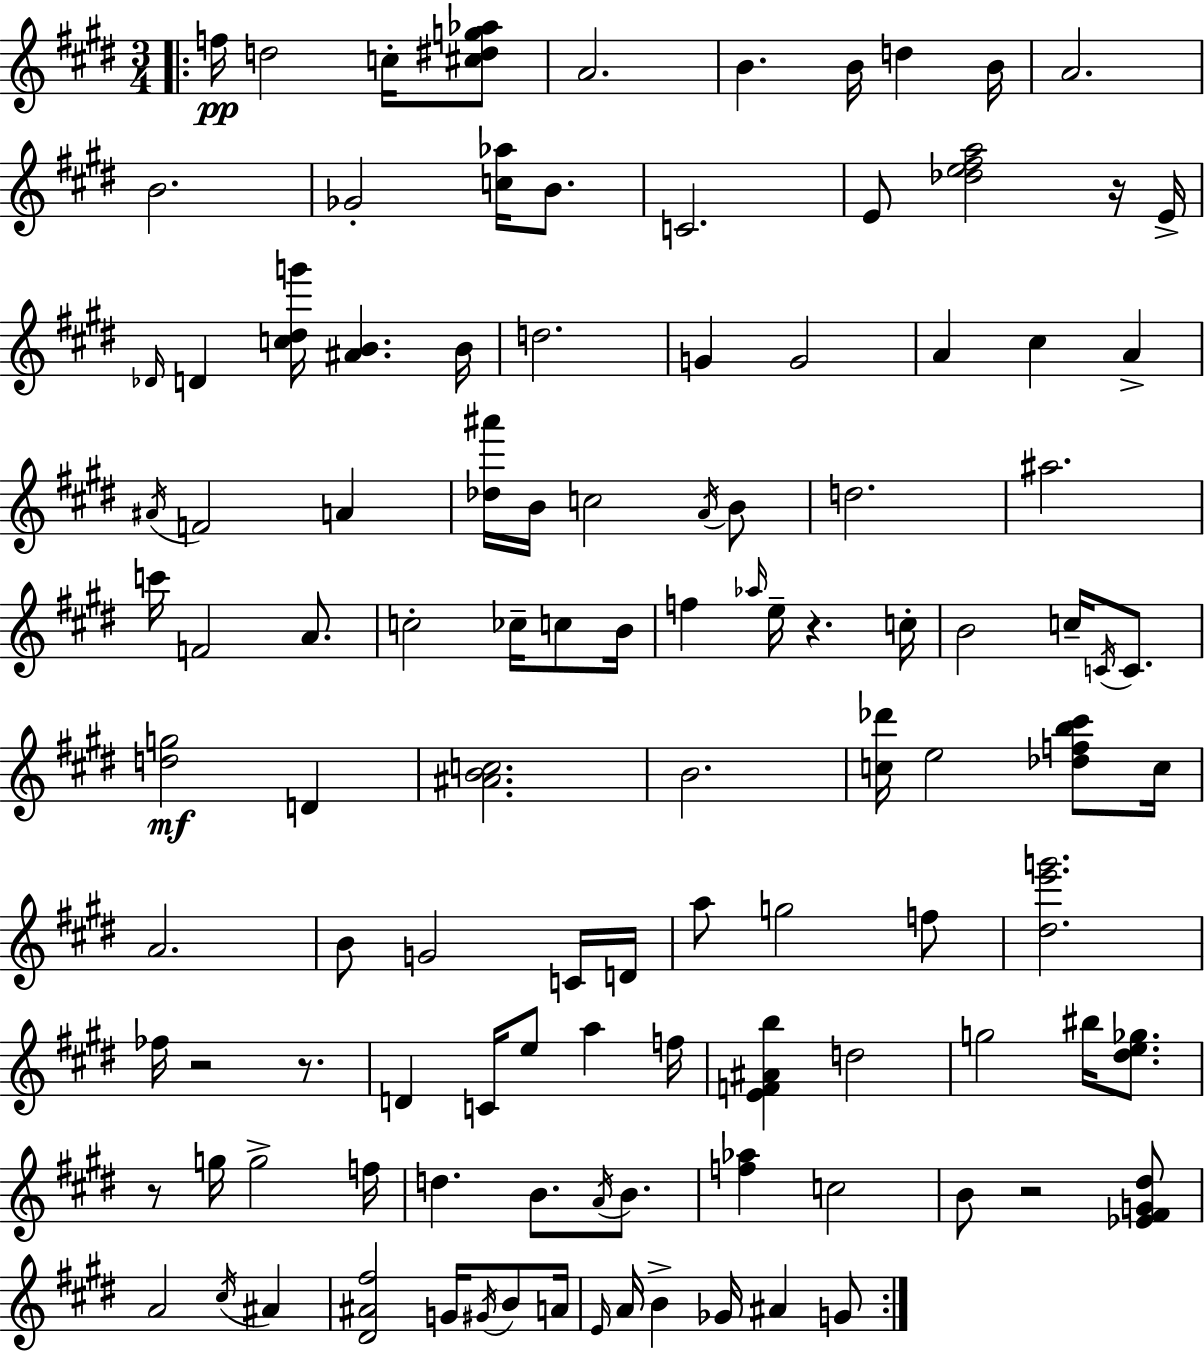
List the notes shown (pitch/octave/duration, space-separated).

F5/s D5/h C5/s [C#5,D#5,G5,Ab5]/e A4/h. B4/q. B4/s D5/q B4/s A4/h. B4/h. Gb4/h [C5,Ab5]/s B4/e. C4/h. E4/e [Db5,E5,F#5,A5]/h R/s E4/s {Db4/s} D4/q [C5,D#5,G6]/s [A#4,B4]/q. B4/s D5/h. G4/q G4/h A4/q C#5/q A4/q {A#4/s} F4/h A4/q [Db5,A#6]/s B4/s C5/h {A4/s} B4/e D5/h. A#5/h. C6/s F4/h A4/e. C5/h Cb5/s C5/e B4/s F5/q {Ab5/s} E5/s R/q. C5/s B4/h C5/s {C4/s} C4/e. [D5,G5]/h D4/q [A#4,B4,C5]/h. B4/h. [C5,Db6]/s E5/h [Db5,F5,B5,C#6]/e C5/s A4/h. B4/e G4/h C4/s D4/s A5/e G5/h F5/e [D#5,E6,G6]/h. Fb5/s R/h R/e. D4/q C4/s E5/e A5/q F5/s [E4,F4,A#4,B5]/q D5/h G5/h B#5/s [D#5,E5,Gb5]/e. R/e G5/s G5/h F5/s D5/q. B4/e. {A4/s} B4/e. [F5,Ab5]/q C5/h B4/e R/h [Eb4,F#4,G4,D#5]/e A4/h {C#5/s} A#4/q [D#4,A#4,F#5]/h G4/s {G#4/s} B4/e A4/s {E4/s} A4/s B4/q Gb4/s A#4/q G4/e